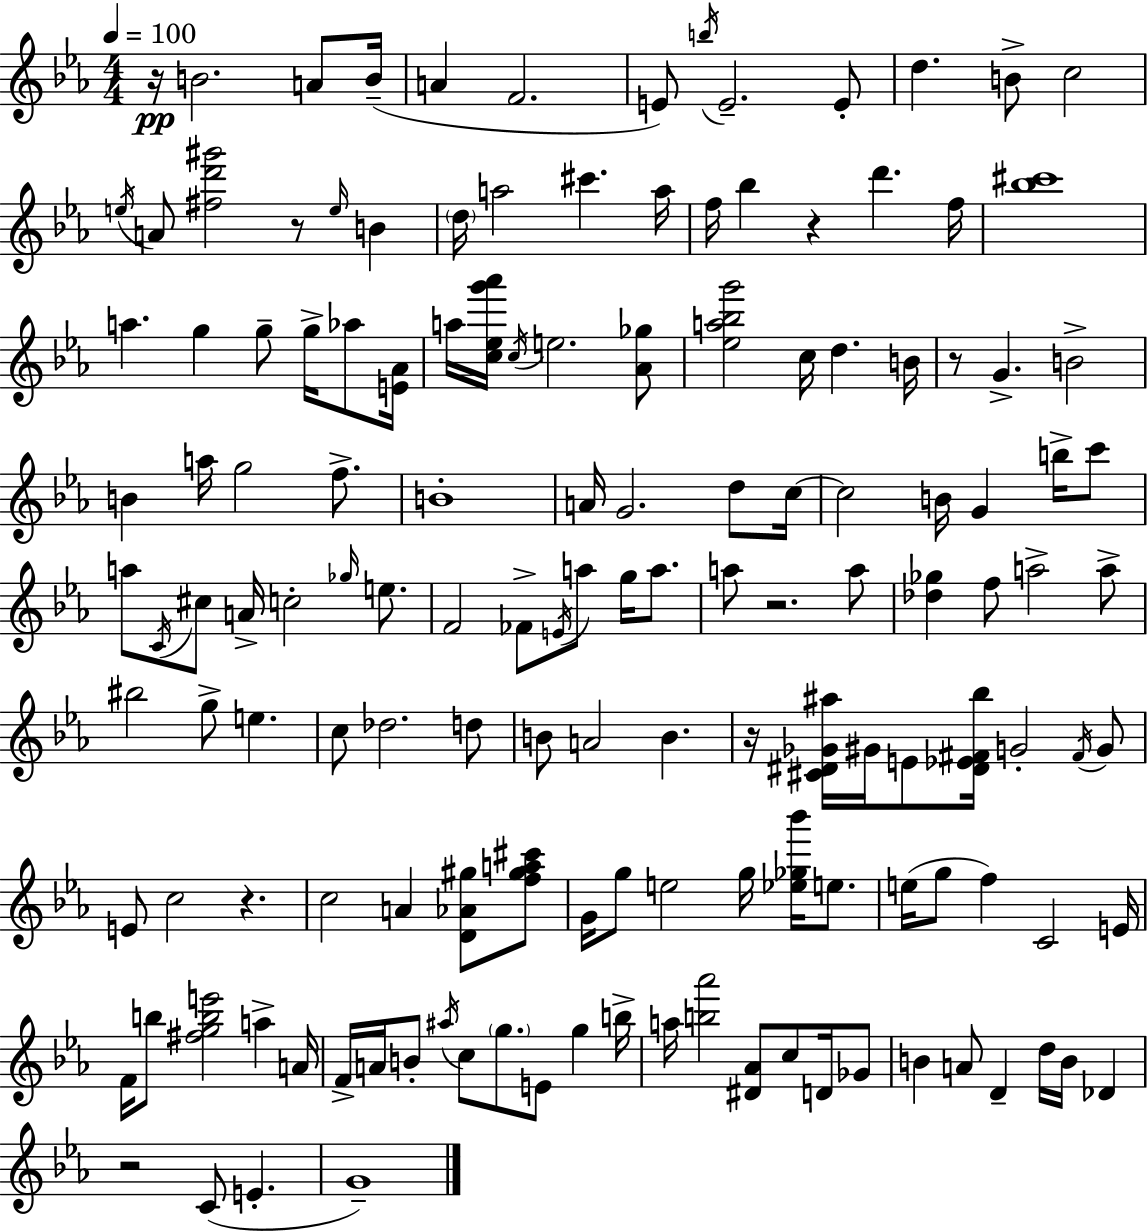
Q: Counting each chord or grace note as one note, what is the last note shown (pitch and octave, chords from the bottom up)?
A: G4